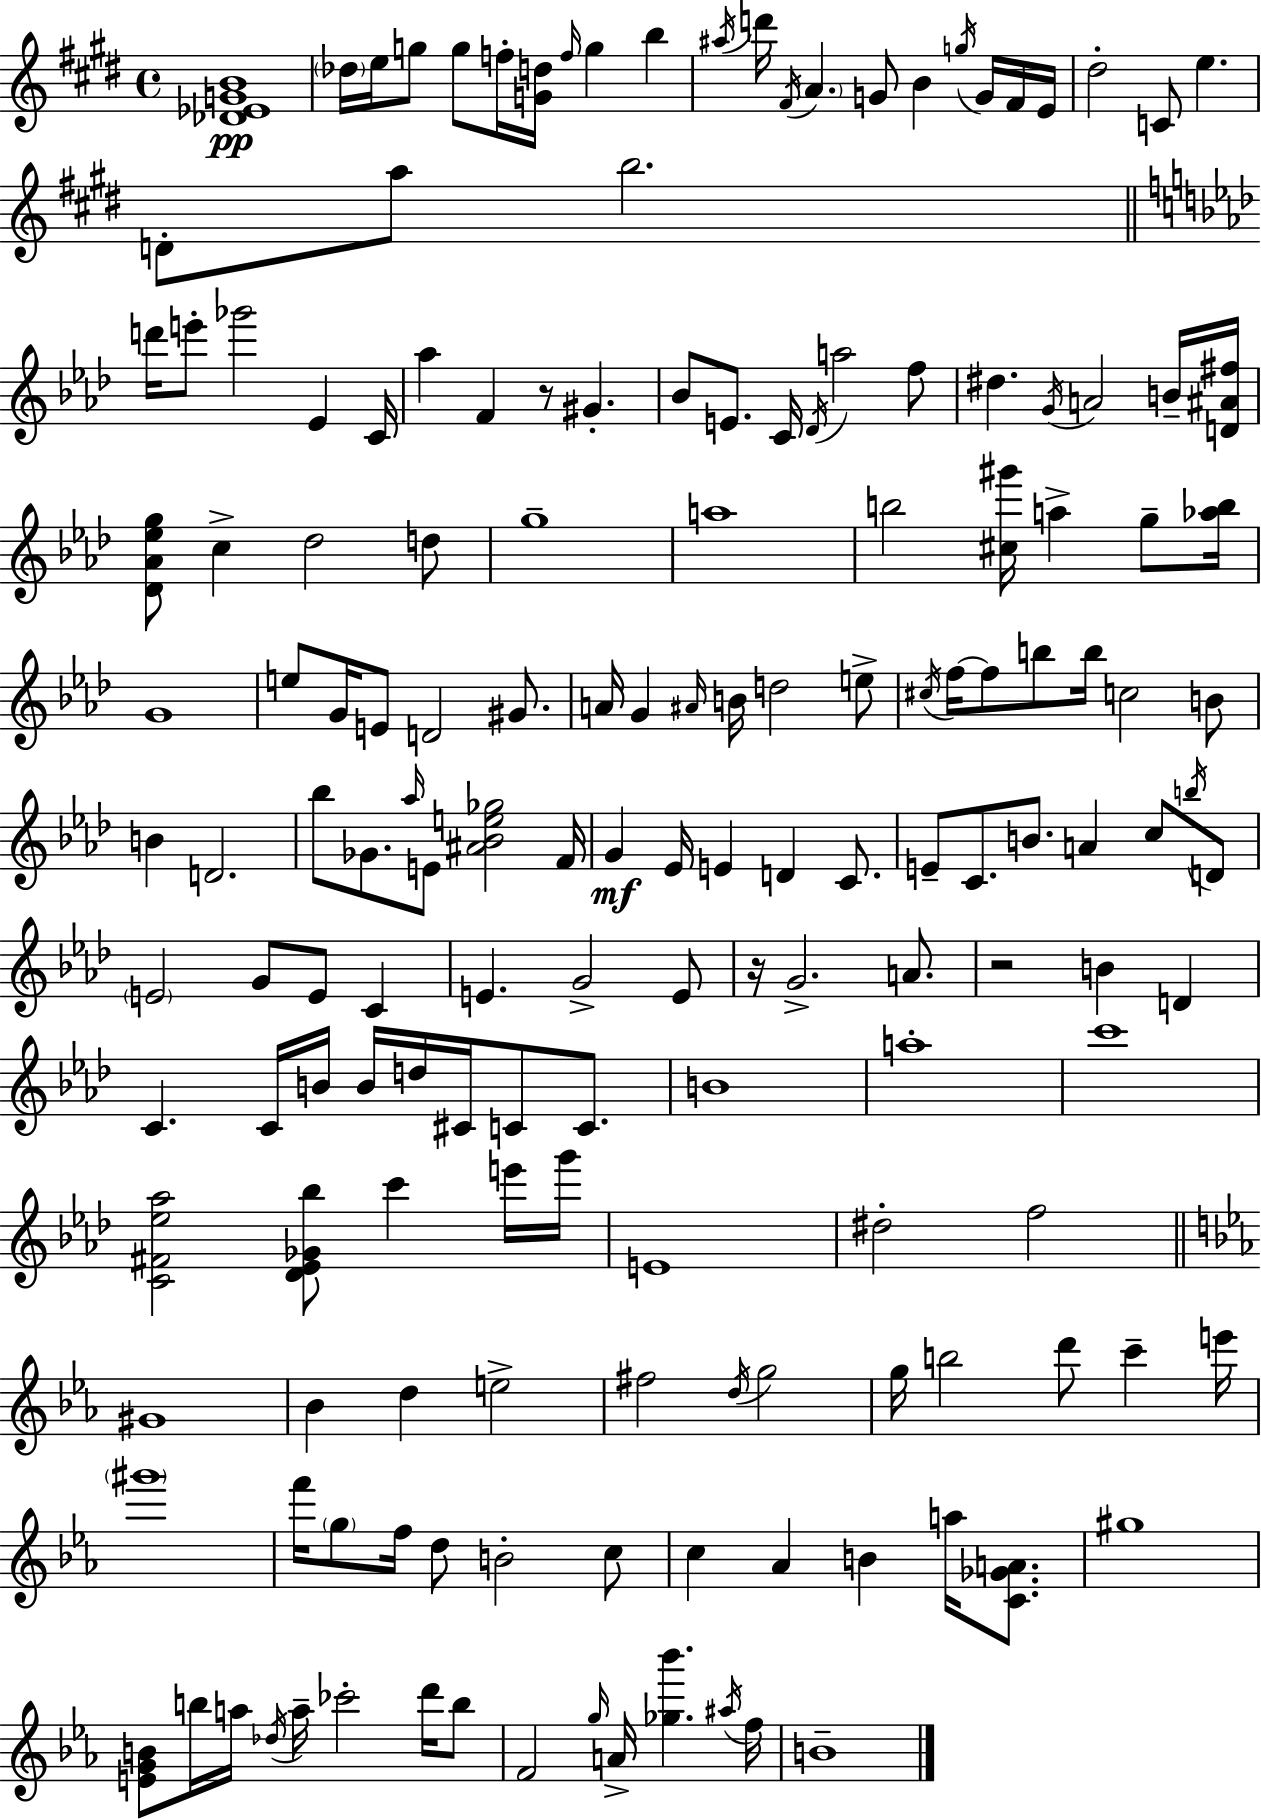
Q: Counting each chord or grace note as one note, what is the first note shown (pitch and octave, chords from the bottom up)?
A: [Db4,Eb4,G4,B4]